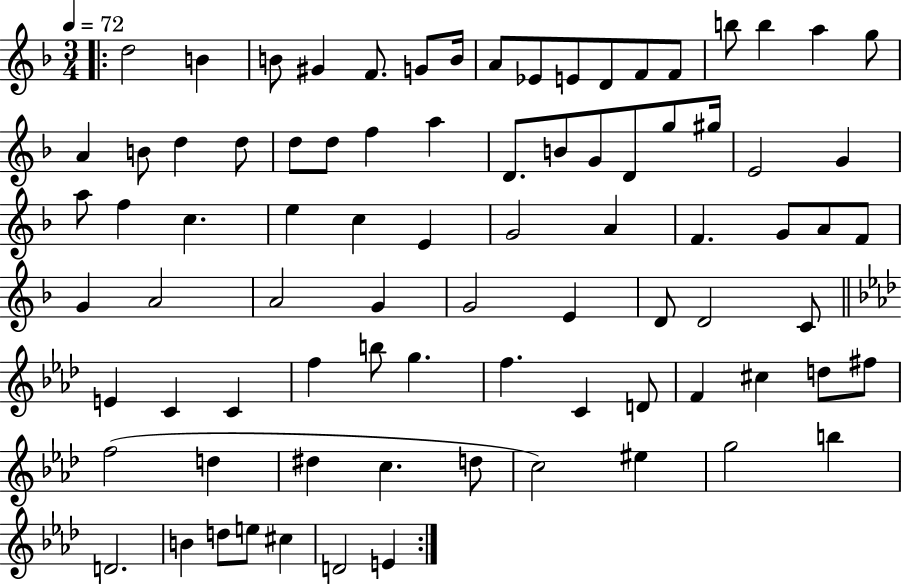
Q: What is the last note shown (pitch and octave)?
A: E4